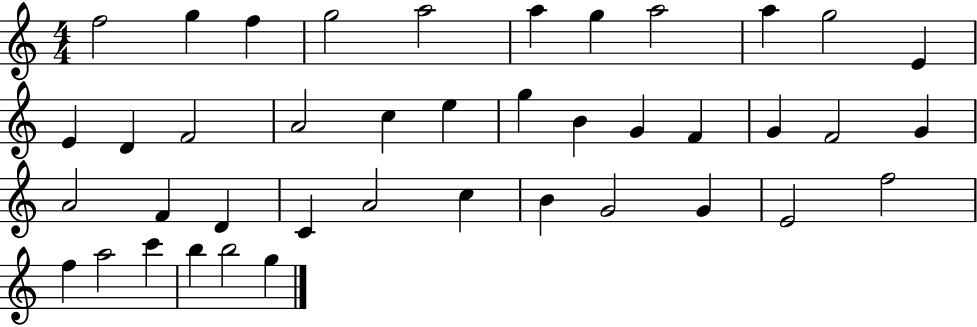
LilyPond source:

{
  \clef treble
  \numericTimeSignature
  \time 4/4
  \key c \major
  f''2 g''4 f''4 | g''2 a''2 | a''4 g''4 a''2 | a''4 g''2 e'4 | \break e'4 d'4 f'2 | a'2 c''4 e''4 | g''4 b'4 g'4 f'4 | g'4 f'2 g'4 | \break a'2 f'4 d'4 | c'4 a'2 c''4 | b'4 g'2 g'4 | e'2 f''2 | \break f''4 a''2 c'''4 | b''4 b''2 g''4 | \bar "|."
}